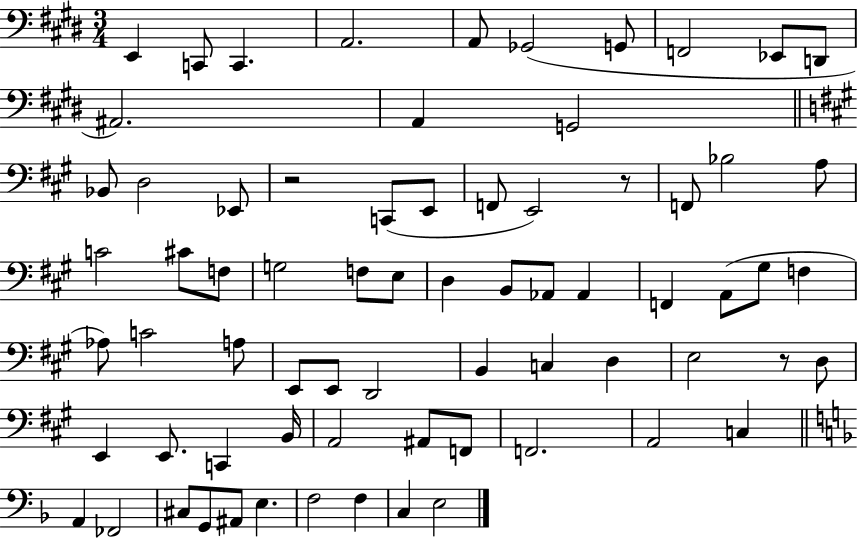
{
  \clef bass
  \numericTimeSignature
  \time 3/4
  \key e \major
  e,4 c,8 c,4. | a,2. | a,8 ges,2( g,8 | f,2 ees,8 d,8 | \break ais,2.) | a,4 g,2 | \bar "||" \break \key a \major bes,8 d2 ees,8 | r2 c,8( e,8 | f,8 e,2) r8 | f,8 bes2 a8 | \break c'2 cis'8 f8 | g2 f8 e8 | d4 b,8 aes,8 aes,4 | f,4 a,8( gis8 f4 | \break aes8) c'2 a8 | e,8 e,8 d,2 | b,4 c4 d4 | e2 r8 d8 | \break e,4 e,8. c,4 b,16 | a,2 ais,8 f,8 | f,2. | a,2 c4 | \break \bar "||" \break \key f \major a,4 fes,2 | cis8 g,8 ais,8 e4. | f2 f4 | c4 e2 | \break \bar "|."
}